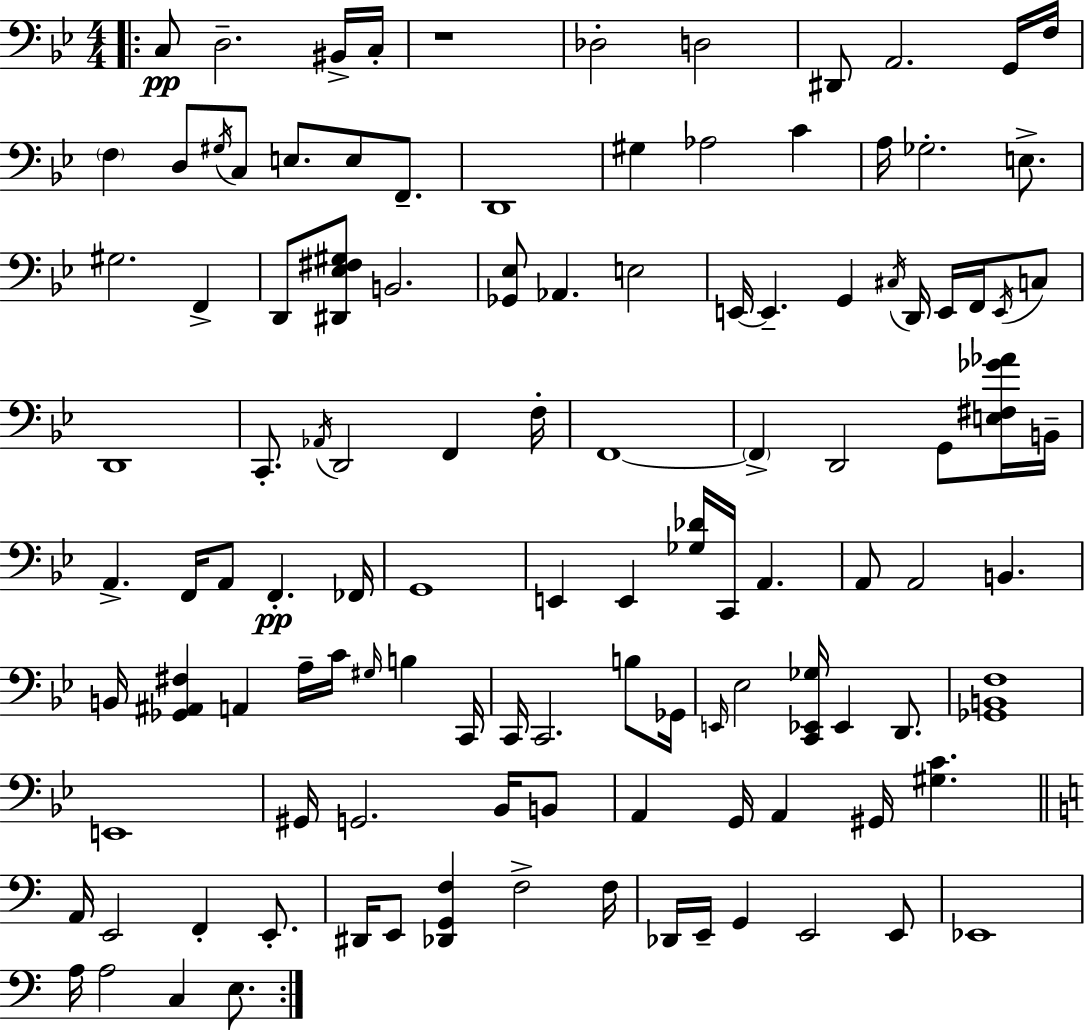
C3/e D3/h. B#2/s C3/s R/w Db3/h D3/h D#2/e A2/h. G2/s F3/s F3/q D3/e {G#3/s} C3/e E3/e. E3/e F2/e. D2/w G#3/q Ab3/h C4/q A3/s Gb3/h. E3/e. G#3/h. F2/q D2/e [D#2,Eb3,F#3,G#3]/e B2/h. [Gb2,Eb3]/e Ab2/q. E3/h E2/s E2/q. G2/q {C#3/s} D2/s E2/s F2/s {E2/s} C3/e D2/w C2/e. {Ab2/s} D2/h F2/q F3/s F2/w F2/q D2/h G2/e [E3,F#3,Gb4,Ab4]/s B2/s A2/q. F2/s A2/e F2/q. Fb2/s G2/w E2/q E2/q [Gb3,Db4]/s C2/s A2/q. A2/e A2/h B2/q. B2/s [Gb2,A#2,F#3]/q A2/q A3/s C4/s {G#3/s} B3/q C2/s C2/s C2/h. B3/e Gb2/s {E2/s} Eb3/h [C2,Eb2,Gb3]/s Eb2/q D2/e. [Gb2,B2,F3]/w E2/w G#2/s G2/h. Bb2/s B2/e A2/q G2/s A2/q G#2/s [G#3,C4]/q. A2/s E2/h F2/q E2/e. D#2/s E2/e [Db2,G2,F3]/q F3/h F3/s Db2/s E2/s G2/q E2/h E2/e Eb2/w A3/s A3/h C3/q E3/e.